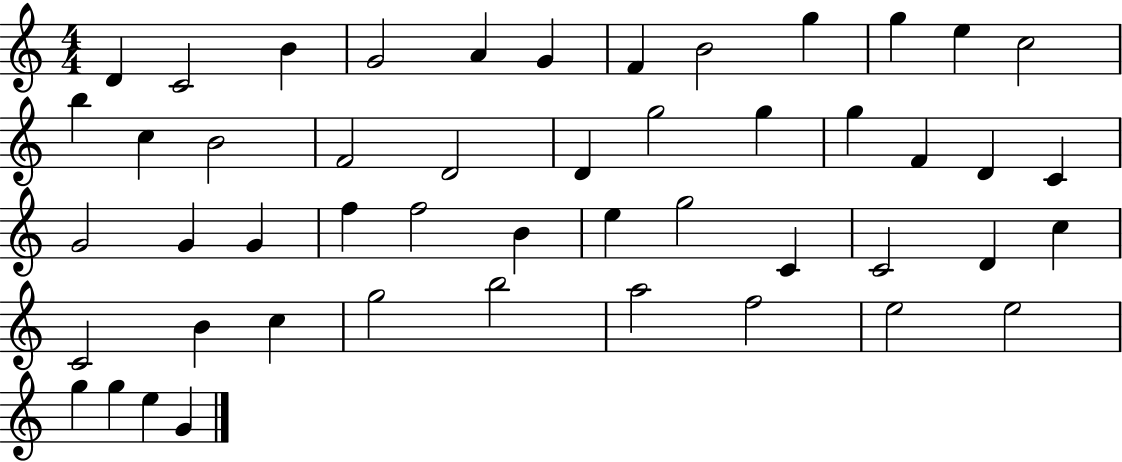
D4/q C4/h B4/q G4/h A4/q G4/q F4/q B4/h G5/q G5/q E5/q C5/h B5/q C5/q B4/h F4/h D4/h D4/q G5/h G5/q G5/q F4/q D4/q C4/q G4/h G4/q G4/q F5/q F5/h B4/q E5/q G5/h C4/q C4/h D4/q C5/q C4/h B4/q C5/q G5/h B5/h A5/h F5/h E5/h E5/h G5/q G5/q E5/q G4/q